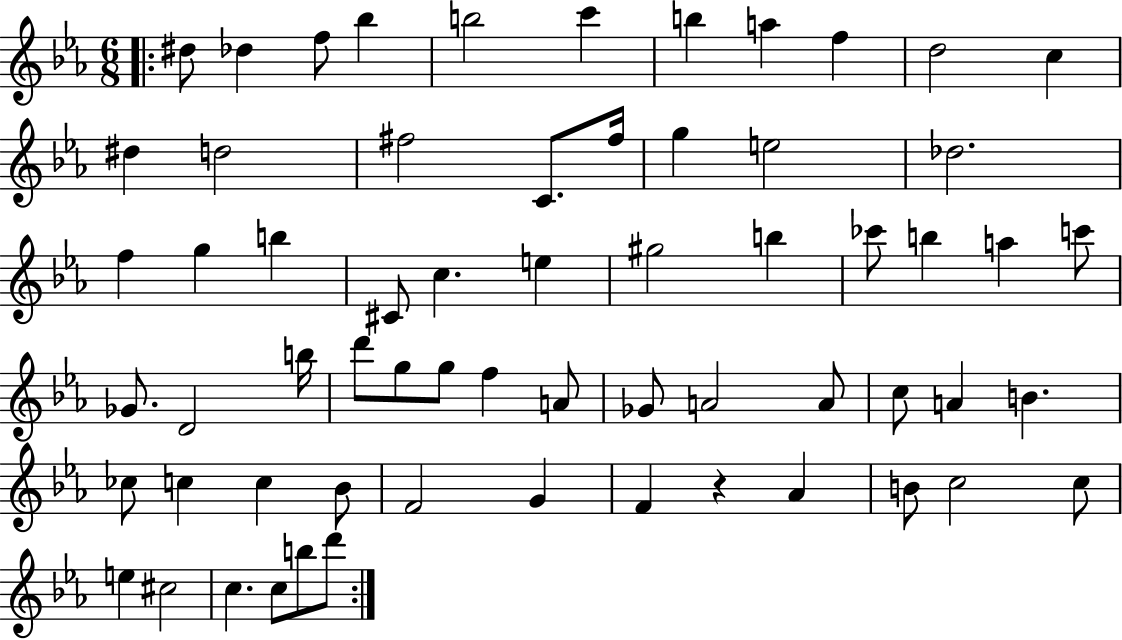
{
  \clef treble
  \numericTimeSignature
  \time 6/8
  \key ees \major
  \repeat volta 2 { \bar ".|:" dis''8 des''4 f''8 bes''4 | b''2 c'''4 | b''4 a''4 f''4 | d''2 c''4 | \break dis''4 d''2 | fis''2 c'8. fis''16 | g''4 e''2 | des''2. | \break f''4 g''4 b''4 | cis'8 c''4. e''4 | gis''2 b''4 | ces'''8 b''4 a''4 c'''8 | \break ges'8. d'2 b''16 | d'''8 g''8 g''8 f''4 a'8 | ges'8 a'2 a'8 | c''8 a'4 b'4. | \break ces''8 c''4 c''4 bes'8 | f'2 g'4 | f'4 r4 aes'4 | b'8 c''2 c''8 | \break e''4 cis''2 | c''4. c''8 b''8 d'''8 | }
}